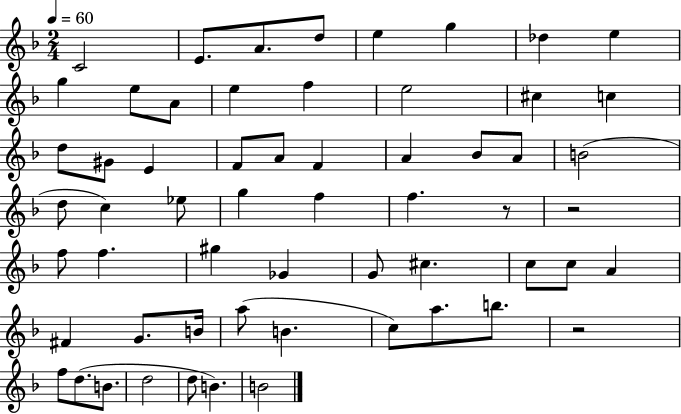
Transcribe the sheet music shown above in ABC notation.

X:1
T:
M:2/4
L:1/8
Q:1/4=60
K:F
C4 | E3/2 A3/2 d | e2 g2 | _d2 e2 |
g2 e A | e2 f2 | e4 | ^c2 =c2 |
d ^G E2 | F A F2 | A2 B A | (=B4 |
d c2) _e | g2 f2 | f3 z | z4 |
f f3 | ^g2 _G2 | G ^c3 | c c A2 |
^F2 G3/2 =B/2 | (a =B3 | c) a3/2 =b3/2 | z4 |
f (d3/2 =B3/2 | d4 | d =B3) | =B4 |]